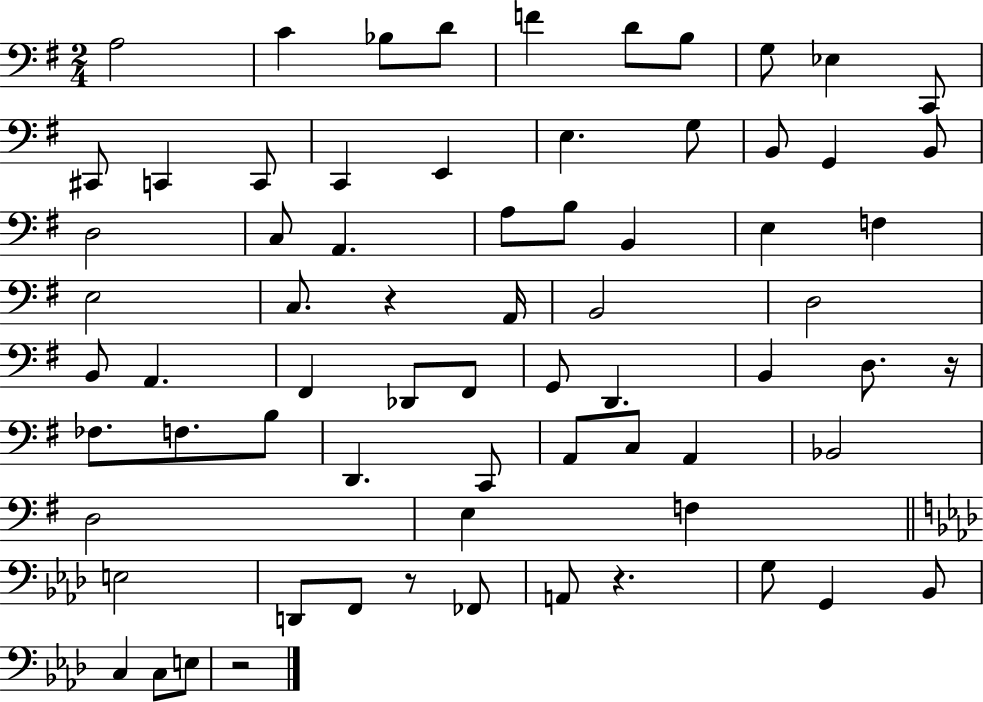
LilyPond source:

{
  \clef bass
  \numericTimeSignature
  \time 2/4
  \key g \major
  a2 | c'4 bes8 d'8 | f'4 d'8 b8 | g8 ees4 c,8 | \break cis,8 c,4 c,8 | c,4 e,4 | e4. g8 | b,8 g,4 b,8 | \break d2 | c8 a,4. | a8 b8 b,4 | e4 f4 | \break e2 | c8. r4 a,16 | b,2 | d2 | \break b,8 a,4. | fis,4 des,8 fis,8 | g,8 d,4. | b,4 d8. r16 | \break fes8. f8. b8 | d,4. c,8 | a,8 c8 a,4 | bes,2 | \break d2 | e4 f4 | \bar "||" \break \key aes \major e2 | d,8 f,8 r8 fes,8 | a,8 r4. | g8 g,4 bes,8 | \break c4 c8 e8 | r2 | \bar "|."
}